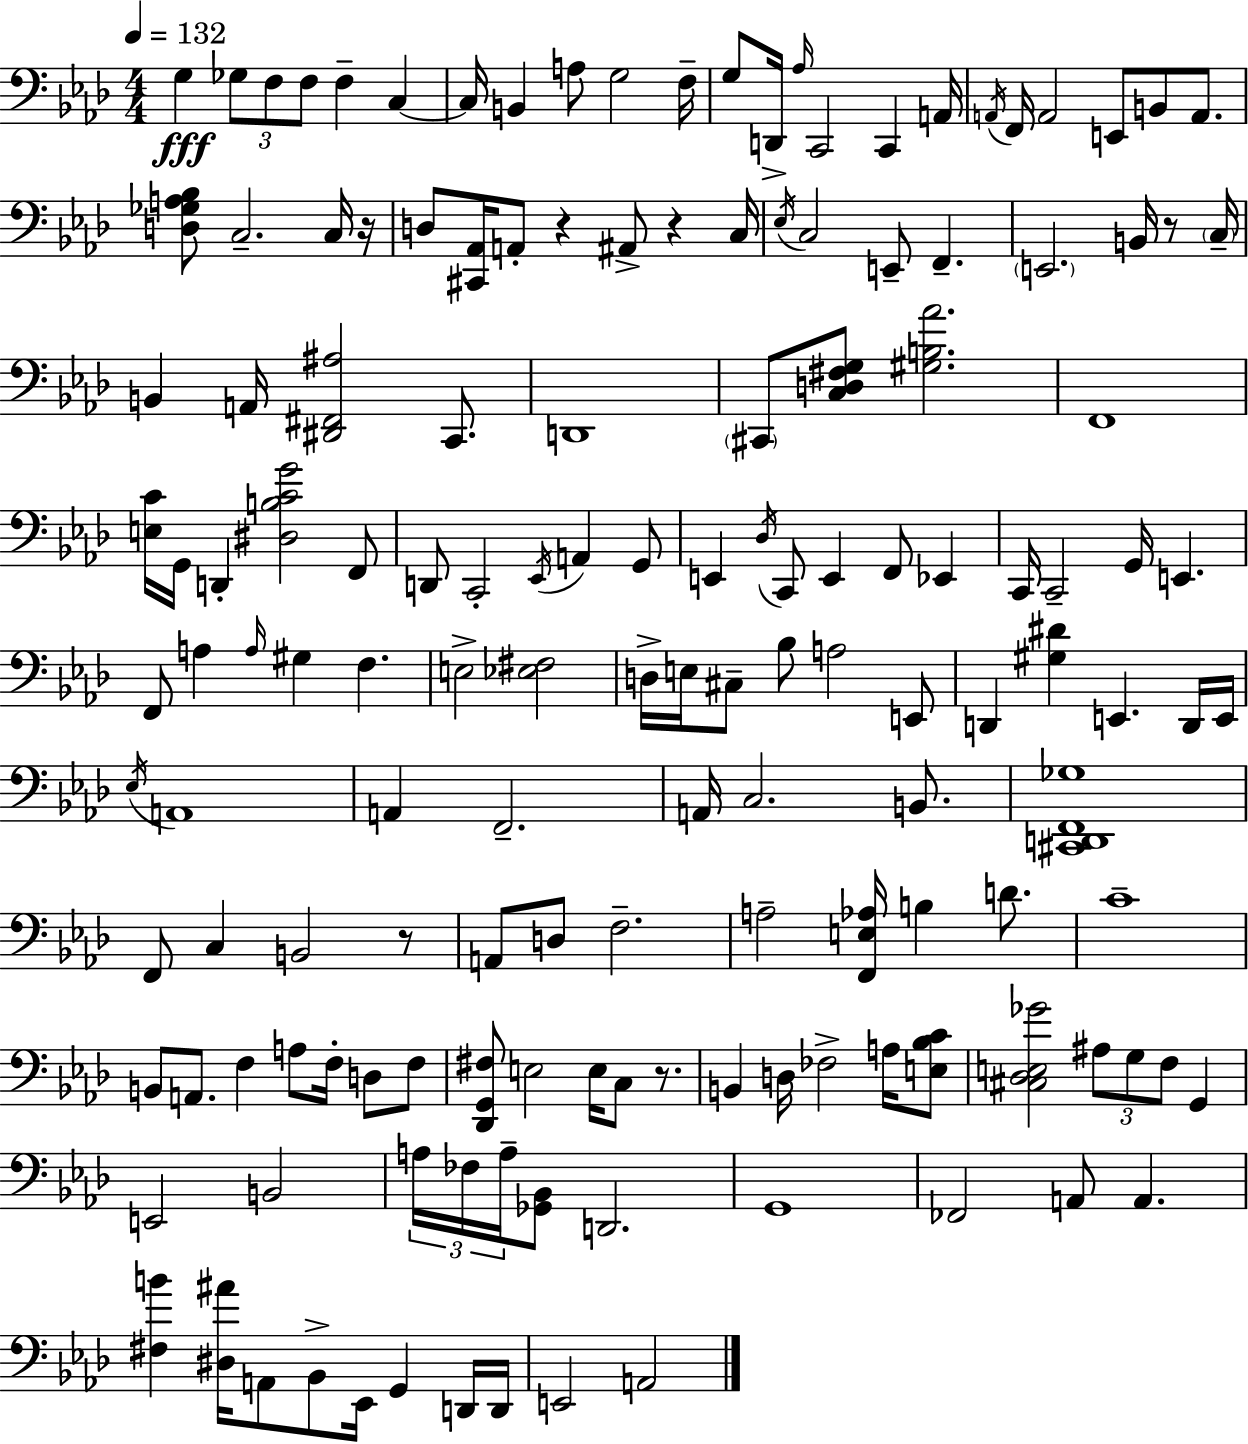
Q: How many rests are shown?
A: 6